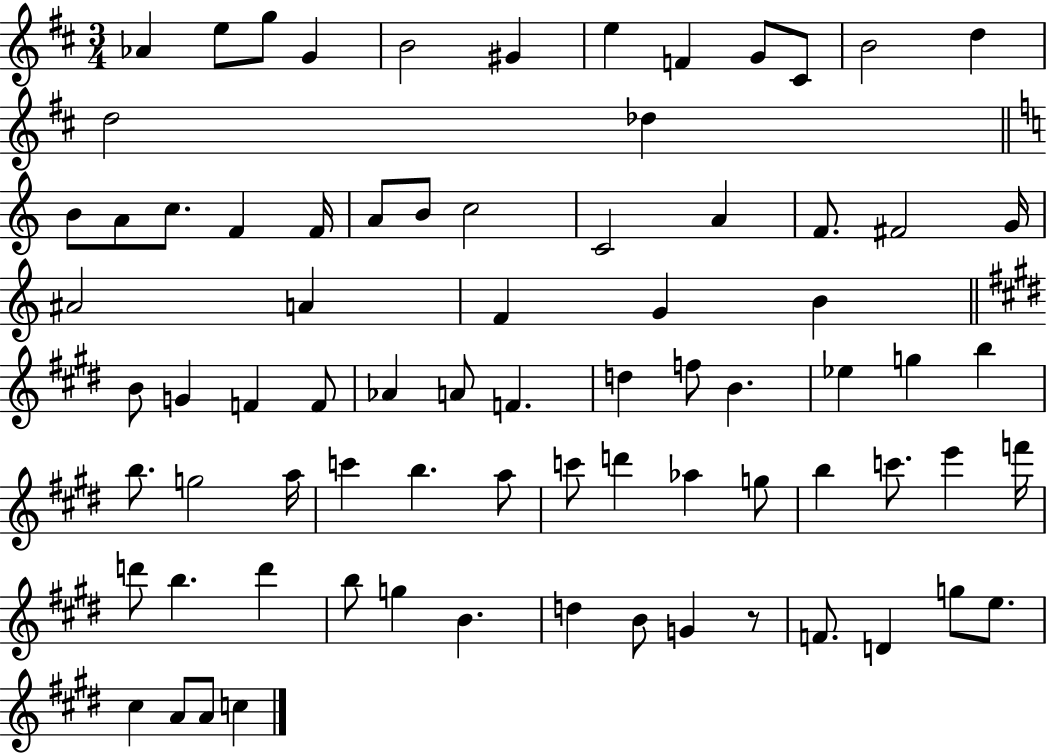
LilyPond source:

{
  \clef treble
  \numericTimeSignature
  \time 3/4
  \key d \major
  aes'4 e''8 g''8 g'4 | b'2 gis'4 | e''4 f'4 g'8 cis'8 | b'2 d''4 | \break d''2 des''4 | \bar "||" \break \key a \minor b'8 a'8 c''8. f'4 f'16 | a'8 b'8 c''2 | c'2 a'4 | f'8. fis'2 g'16 | \break ais'2 a'4 | f'4 g'4 b'4 | \bar "||" \break \key e \major b'8 g'4 f'4 f'8 | aes'4 a'8 f'4. | d''4 f''8 b'4. | ees''4 g''4 b''4 | \break b''8. g''2 a''16 | c'''4 b''4. a''8 | c'''8 d'''4 aes''4 g''8 | b''4 c'''8. e'''4 f'''16 | \break d'''8 b''4. d'''4 | b''8 g''4 b'4. | d''4 b'8 g'4 r8 | f'8. d'4 g''8 e''8. | \break cis''4 a'8 a'8 c''4 | \bar "|."
}